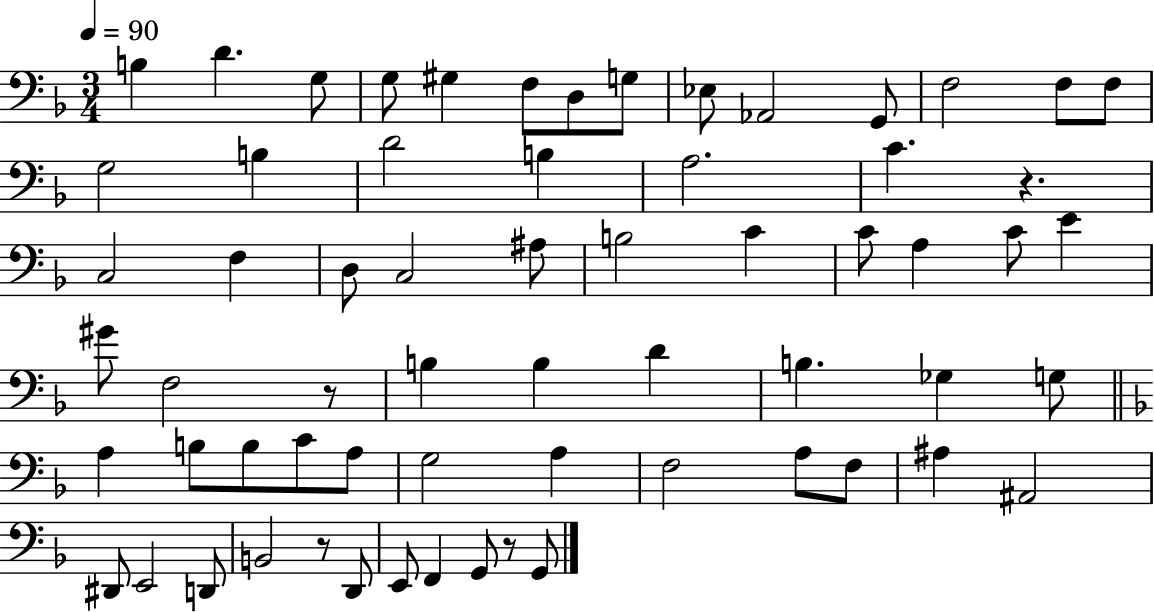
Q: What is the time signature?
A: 3/4